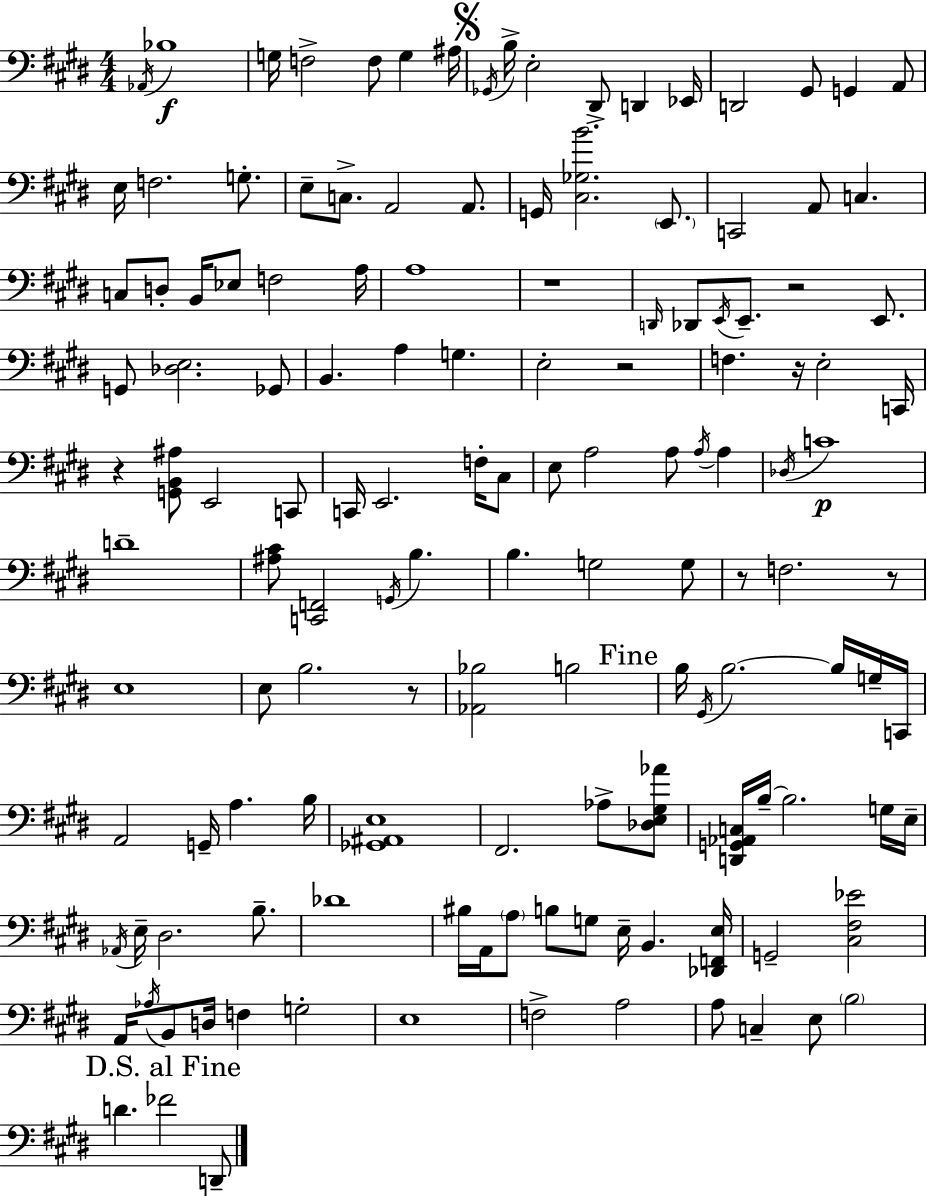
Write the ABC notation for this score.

X:1
T:
M:4/4
L:1/8
K:E clef=bass
{/_A,,/2} !f!_B,8 | =G,/2 !accent!=F,4 =F, =G,2 ^A,/2 !segno!| {/_G,,/2} !accent!B,/2 .E,4 !accent!D,, =D,,2 _E,,/2 | =D,,4 G,, =G,,2 A,, |
E,/2 =F,6 .=G,3/2 | !tenuto!E, !accent!=C,3/2 A,,4 A,,3/2 | =G,,/2 [C,_G,B]6 E,,3/2 | =C,,4 A,, =C,3 |
=C, .=D, B,,/2 _E, =F,4 A,/2 | A,8 | z8 | {=D,,/2} _D,, {/E,,/2} !tenuto!E,,3/2 z4 E,,3/2 |
=G,, [_D,E,]6 _G,, | B,,3 A,2 =G,3 | .E,4 z4 | =F,3 z/2 .E,4 =C,,/2 |
z2 [=G,,B,,^A,] E,,4 =C,, | =C,,/2 E,,6 .=F,/2 ^C, | E, A,4 A, {/A,/2} A,2 | {/_D,/2} !p!=C8 |
!tenuto!=D8 | [^A,C] [=C,,=F,,]4 {/=G,,/2} B,3 | B,3 =G,4 =G, | z =F,6 z |
E,8 | E, B,6 z | [_A,,_B,]4 =B,4 "^Fine"| B,/2 {/G,,/2} B,6- B,/2 !tenuto!=G,/2 =C,,/2 |
A,,4 !tenuto!=G,,/2 A,3 B,/2 | [_G,,^A,,E,]8 | F,,6 !accent!_A, [_D,E,G,_A] | [=D,,=G,,_A,,=C,]/2 !tenuto!B,/2- B,6 =G,/2 !tenuto!E,/2 |
{/_A,,/2} !tenuto!E,/2 D,6 !tenuto!B,3/2 | _D8 | ^B,/2 A,,/2 A, =B, =G, !tenuto!E,/2 =B,,3 [_D,,=F,,E,]/2 | !tenuto!=G,,4 [C,F,_E]4 |
A,,/2 {/_A,/2} B,, =D,/2 =F,2 .=G,4 | E,8 | !accent!=F,4 A,4 | A, !tenuto!=C,2 E, B,4 |
=D3 _F4 !tenuto!=D,, "^D.S. al Fine"|]